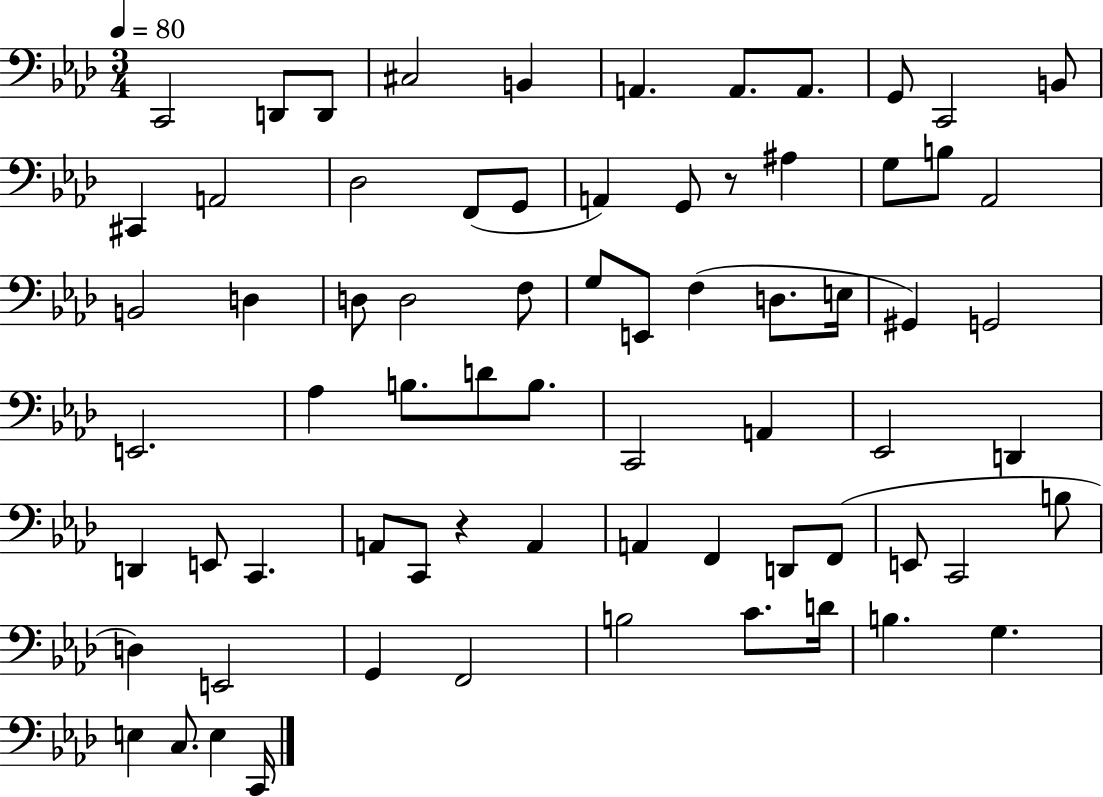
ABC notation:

X:1
T:
M:3/4
L:1/8
Q:1/4=80
K:Ab clef=bass
C,,4 =D,, =D,, | ^C,4 =B,,2 | =A,,3 =A,,3/2 =A,,3/2 | G,, C,,4 =B,, |
^C,,2 =A,,4 | D,4 (F,, G,, | =A,,2) G,, z ^A,2 | G, =B, A,,4 |
=B,,4 =D,2 | =D, =D,4 F, | G, =E,, (F,2 =D,3/2 =E,/2 | ^G,,2) =G,,4 |
=E,,6 | A,2 =B,3/2 =D =B,3/2 | C,,4 =A,,2 | E,,4 =D,,2 |
=D,,2 =E,, C,,3 | =A,, C,, z2 =A,,2 | =A,,2 F,,2 =D,, (F,, | =E,, C,,4 =B, |
=D,2) =E,,4 | G,,2 F,,4 | =B,4 C3/2 =D/2 | =B,3 G,3 |
=E,2 C,3/2 =E,2 C,,/2 |]